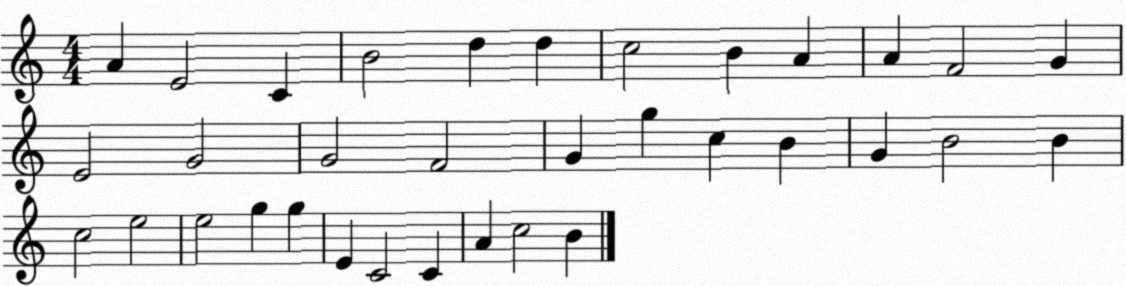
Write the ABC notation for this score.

X:1
T:
M:4/4
L:1/8
K:C
A2 E4 C2 | B4 d2 d2 | c4 B2 A2 | A2 F4 G2 |
E4 G4 | G4 F4 | G2 g2 c2 B2 | G2 B4 B2 |
c4 e4 | e4 g2 g2 | E2 C4 C2 | A2 c4 B2 |]